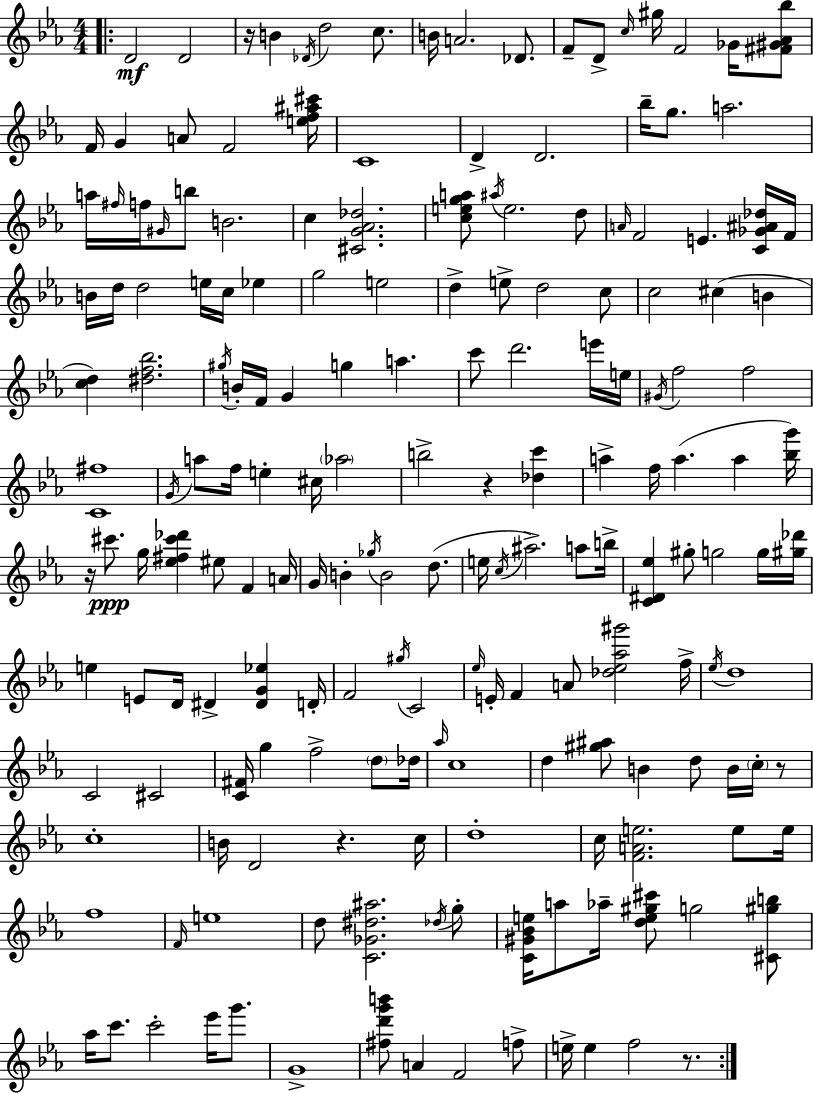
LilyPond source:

{
  \clef treble
  \numericTimeSignature
  \time 4/4
  \key c \minor
  \repeat volta 2 { \bar ".|:" d'2\mf d'2 | r16 b'4 \acciaccatura { des'16 } d''2 c''8. | b'16 a'2. des'8. | f'8-- d'8-> \grace { c''16 } gis''16 f'2 ges'16 <fis' gis' aes' bes''>8 | \break f'16 g'4 a'8 f'2 <e'' f'' ais'' cis'''>16 | c'1 | d'4-> d'2. | bes''16-- g''8. a''2. | \break a''16 \grace { fis''16 } f''16 \grace { gis'16 } b''8 b'2. | c''4 <cis' g' aes' des''>2. | <c'' e'' g'' a''>8 \acciaccatura { ais''16 } e''2. d''8 | \grace { a'16 } f'2 e'4. <c' ges' ais' des''>16 f'16 | \break b'16 d''16 d''2 e''16 c''16 ees''4 | g''2 e''2 | d''4-> e''8-> d''2 c''8 | c''2 cis''4( b'4 | \break <c'' d''>4) <dis'' f'' bes''>2. | \acciaccatura { gis''16 } b'16-. f'16 g'4 g''4 a''4. | c'''8 d'''2. e'''16 e''16 | \acciaccatura { gis'16 } f''2 f''2 | \break <c' fis''>1 | \acciaccatura { g'16 } a''8 f''16 e''4-. cis''16 \parenthesize aes''2 | b''2-> r4 <des'' c'''>4 | a''4-> f''16 a''4.( a''4 <bes'' g'''>16) | \break r16 cis'''8.\ppp g''16 <ees'' fis'' cis''' des'''>4 eis''8 f'4 a'16 | g'16 b'4-. \acciaccatura { ges''16 } b'2 d''8.( | e''16 \acciaccatura { c''16 }) ais''2.-> a''8 b''16-> | <c' dis' ees''>4 gis''8-. g''2 g''16 <gis'' des'''>16 | \break e''4 e'8 d'16 dis'4-> <dis' g' ees''>4 d'16-. | f'2 \acciaccatura { gis''16 } c'2 | \grace { ees''16 } e'16-. f'4 a'8 <des'' ees'' aes'' gis'''>2 f''16-> | \acciaccatura { ees''16 } d''1 | \break c'2 cis'2 | <c' fis'>16 g''4 f''2-> \parenthesize d''8 des''16 | \grace { aes''16 } c''1 | d''4 <gis'' ais''>8 b'4 d''8 b'16 \parenthesize c''16-. r8 | \break c''1-. | b'16 d'2 r4. c''16 | d''1-. | c''16 <f' a' e''>2. e''8 e''16 | \break f''1 | \grace { f'16 } e''1 | d''8 <c' ges' dis'' ais''>2. \acciaccatura { des''16 } g''8-. | <c' gis' bes' e''>16 a''8 aes''16-- <d'' e'' gis'' cis'''>8 g''2 <cis' gis'' b''>8 | \break aes''16 c'''8. c'''2-. ees'''16 g'''8. | g'1-> | <fis'' d''' g''' b'''>8 a'4 f'2 f''8-> | e''16-> e''4 f''2 r8. | \break }
}